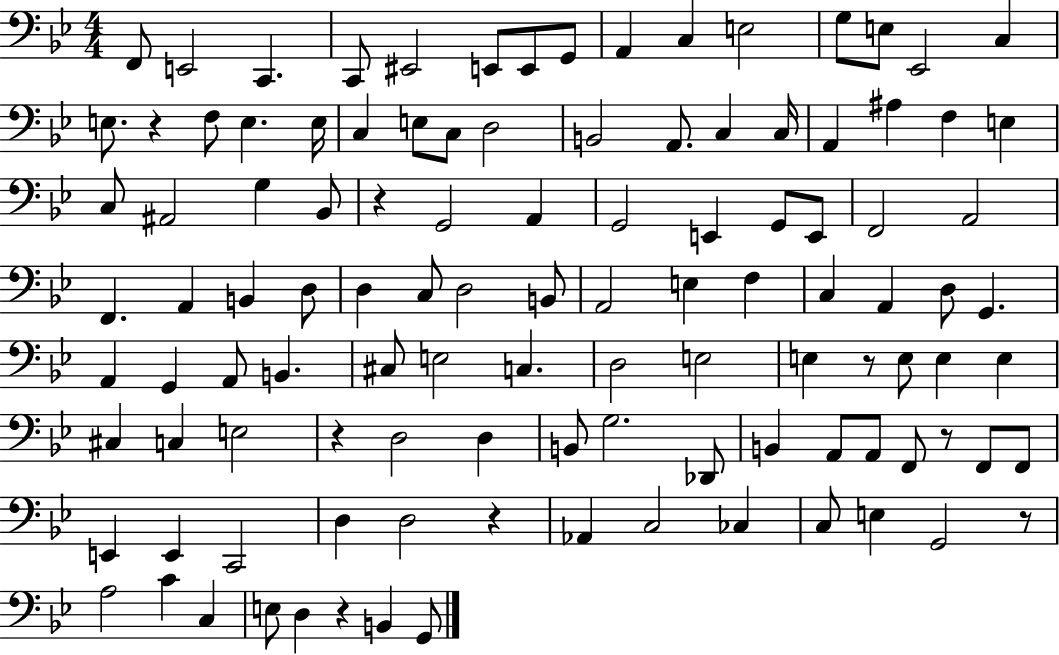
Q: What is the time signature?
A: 4/4